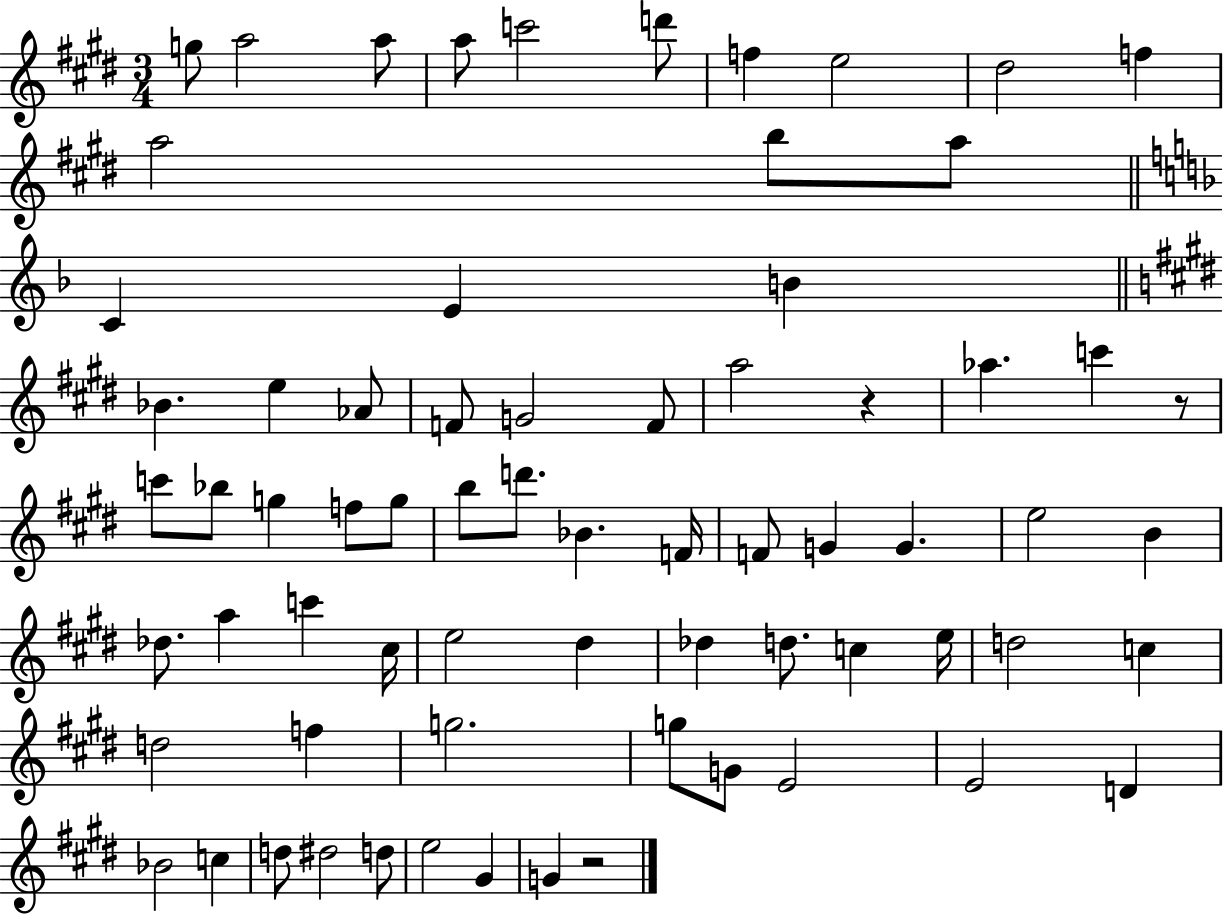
X:1
T:
M:3/4
L:1/8
K:E
=g a4 a | a =c'4 =d' | =f2 e4 | d4 =f2 |
a4 b a ||
K:F
C2 E2 =B2 ||
K:E
_B3 e2 _A | =F =G4 =F | a4 z2 | _a3 =c'2 z |
=c' _b =g2 =f =g | b =d'3/2 _B3 =F/2 | =F =G2 =G3 | e4 B2 |
_d3/2 a2 =c'2 ^c/2 | e4 d2 | _d2 =d3/2 =c2 e/2 | =d4 =c2 |
=d4 =f2 | =g6 | =g =G E4 | E4 =D2 |
_B4 =c2 | =d ^d4 =d | e4 G2 | =G2 z4 |]